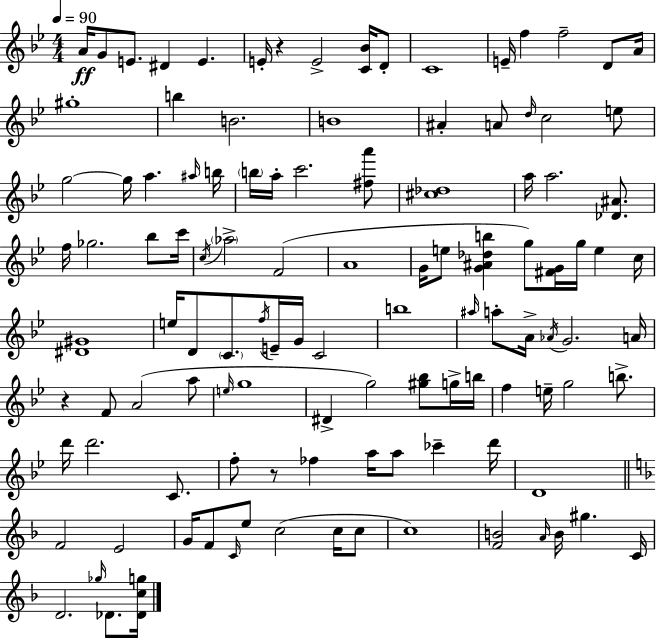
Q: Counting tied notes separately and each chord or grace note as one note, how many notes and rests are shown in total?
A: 114